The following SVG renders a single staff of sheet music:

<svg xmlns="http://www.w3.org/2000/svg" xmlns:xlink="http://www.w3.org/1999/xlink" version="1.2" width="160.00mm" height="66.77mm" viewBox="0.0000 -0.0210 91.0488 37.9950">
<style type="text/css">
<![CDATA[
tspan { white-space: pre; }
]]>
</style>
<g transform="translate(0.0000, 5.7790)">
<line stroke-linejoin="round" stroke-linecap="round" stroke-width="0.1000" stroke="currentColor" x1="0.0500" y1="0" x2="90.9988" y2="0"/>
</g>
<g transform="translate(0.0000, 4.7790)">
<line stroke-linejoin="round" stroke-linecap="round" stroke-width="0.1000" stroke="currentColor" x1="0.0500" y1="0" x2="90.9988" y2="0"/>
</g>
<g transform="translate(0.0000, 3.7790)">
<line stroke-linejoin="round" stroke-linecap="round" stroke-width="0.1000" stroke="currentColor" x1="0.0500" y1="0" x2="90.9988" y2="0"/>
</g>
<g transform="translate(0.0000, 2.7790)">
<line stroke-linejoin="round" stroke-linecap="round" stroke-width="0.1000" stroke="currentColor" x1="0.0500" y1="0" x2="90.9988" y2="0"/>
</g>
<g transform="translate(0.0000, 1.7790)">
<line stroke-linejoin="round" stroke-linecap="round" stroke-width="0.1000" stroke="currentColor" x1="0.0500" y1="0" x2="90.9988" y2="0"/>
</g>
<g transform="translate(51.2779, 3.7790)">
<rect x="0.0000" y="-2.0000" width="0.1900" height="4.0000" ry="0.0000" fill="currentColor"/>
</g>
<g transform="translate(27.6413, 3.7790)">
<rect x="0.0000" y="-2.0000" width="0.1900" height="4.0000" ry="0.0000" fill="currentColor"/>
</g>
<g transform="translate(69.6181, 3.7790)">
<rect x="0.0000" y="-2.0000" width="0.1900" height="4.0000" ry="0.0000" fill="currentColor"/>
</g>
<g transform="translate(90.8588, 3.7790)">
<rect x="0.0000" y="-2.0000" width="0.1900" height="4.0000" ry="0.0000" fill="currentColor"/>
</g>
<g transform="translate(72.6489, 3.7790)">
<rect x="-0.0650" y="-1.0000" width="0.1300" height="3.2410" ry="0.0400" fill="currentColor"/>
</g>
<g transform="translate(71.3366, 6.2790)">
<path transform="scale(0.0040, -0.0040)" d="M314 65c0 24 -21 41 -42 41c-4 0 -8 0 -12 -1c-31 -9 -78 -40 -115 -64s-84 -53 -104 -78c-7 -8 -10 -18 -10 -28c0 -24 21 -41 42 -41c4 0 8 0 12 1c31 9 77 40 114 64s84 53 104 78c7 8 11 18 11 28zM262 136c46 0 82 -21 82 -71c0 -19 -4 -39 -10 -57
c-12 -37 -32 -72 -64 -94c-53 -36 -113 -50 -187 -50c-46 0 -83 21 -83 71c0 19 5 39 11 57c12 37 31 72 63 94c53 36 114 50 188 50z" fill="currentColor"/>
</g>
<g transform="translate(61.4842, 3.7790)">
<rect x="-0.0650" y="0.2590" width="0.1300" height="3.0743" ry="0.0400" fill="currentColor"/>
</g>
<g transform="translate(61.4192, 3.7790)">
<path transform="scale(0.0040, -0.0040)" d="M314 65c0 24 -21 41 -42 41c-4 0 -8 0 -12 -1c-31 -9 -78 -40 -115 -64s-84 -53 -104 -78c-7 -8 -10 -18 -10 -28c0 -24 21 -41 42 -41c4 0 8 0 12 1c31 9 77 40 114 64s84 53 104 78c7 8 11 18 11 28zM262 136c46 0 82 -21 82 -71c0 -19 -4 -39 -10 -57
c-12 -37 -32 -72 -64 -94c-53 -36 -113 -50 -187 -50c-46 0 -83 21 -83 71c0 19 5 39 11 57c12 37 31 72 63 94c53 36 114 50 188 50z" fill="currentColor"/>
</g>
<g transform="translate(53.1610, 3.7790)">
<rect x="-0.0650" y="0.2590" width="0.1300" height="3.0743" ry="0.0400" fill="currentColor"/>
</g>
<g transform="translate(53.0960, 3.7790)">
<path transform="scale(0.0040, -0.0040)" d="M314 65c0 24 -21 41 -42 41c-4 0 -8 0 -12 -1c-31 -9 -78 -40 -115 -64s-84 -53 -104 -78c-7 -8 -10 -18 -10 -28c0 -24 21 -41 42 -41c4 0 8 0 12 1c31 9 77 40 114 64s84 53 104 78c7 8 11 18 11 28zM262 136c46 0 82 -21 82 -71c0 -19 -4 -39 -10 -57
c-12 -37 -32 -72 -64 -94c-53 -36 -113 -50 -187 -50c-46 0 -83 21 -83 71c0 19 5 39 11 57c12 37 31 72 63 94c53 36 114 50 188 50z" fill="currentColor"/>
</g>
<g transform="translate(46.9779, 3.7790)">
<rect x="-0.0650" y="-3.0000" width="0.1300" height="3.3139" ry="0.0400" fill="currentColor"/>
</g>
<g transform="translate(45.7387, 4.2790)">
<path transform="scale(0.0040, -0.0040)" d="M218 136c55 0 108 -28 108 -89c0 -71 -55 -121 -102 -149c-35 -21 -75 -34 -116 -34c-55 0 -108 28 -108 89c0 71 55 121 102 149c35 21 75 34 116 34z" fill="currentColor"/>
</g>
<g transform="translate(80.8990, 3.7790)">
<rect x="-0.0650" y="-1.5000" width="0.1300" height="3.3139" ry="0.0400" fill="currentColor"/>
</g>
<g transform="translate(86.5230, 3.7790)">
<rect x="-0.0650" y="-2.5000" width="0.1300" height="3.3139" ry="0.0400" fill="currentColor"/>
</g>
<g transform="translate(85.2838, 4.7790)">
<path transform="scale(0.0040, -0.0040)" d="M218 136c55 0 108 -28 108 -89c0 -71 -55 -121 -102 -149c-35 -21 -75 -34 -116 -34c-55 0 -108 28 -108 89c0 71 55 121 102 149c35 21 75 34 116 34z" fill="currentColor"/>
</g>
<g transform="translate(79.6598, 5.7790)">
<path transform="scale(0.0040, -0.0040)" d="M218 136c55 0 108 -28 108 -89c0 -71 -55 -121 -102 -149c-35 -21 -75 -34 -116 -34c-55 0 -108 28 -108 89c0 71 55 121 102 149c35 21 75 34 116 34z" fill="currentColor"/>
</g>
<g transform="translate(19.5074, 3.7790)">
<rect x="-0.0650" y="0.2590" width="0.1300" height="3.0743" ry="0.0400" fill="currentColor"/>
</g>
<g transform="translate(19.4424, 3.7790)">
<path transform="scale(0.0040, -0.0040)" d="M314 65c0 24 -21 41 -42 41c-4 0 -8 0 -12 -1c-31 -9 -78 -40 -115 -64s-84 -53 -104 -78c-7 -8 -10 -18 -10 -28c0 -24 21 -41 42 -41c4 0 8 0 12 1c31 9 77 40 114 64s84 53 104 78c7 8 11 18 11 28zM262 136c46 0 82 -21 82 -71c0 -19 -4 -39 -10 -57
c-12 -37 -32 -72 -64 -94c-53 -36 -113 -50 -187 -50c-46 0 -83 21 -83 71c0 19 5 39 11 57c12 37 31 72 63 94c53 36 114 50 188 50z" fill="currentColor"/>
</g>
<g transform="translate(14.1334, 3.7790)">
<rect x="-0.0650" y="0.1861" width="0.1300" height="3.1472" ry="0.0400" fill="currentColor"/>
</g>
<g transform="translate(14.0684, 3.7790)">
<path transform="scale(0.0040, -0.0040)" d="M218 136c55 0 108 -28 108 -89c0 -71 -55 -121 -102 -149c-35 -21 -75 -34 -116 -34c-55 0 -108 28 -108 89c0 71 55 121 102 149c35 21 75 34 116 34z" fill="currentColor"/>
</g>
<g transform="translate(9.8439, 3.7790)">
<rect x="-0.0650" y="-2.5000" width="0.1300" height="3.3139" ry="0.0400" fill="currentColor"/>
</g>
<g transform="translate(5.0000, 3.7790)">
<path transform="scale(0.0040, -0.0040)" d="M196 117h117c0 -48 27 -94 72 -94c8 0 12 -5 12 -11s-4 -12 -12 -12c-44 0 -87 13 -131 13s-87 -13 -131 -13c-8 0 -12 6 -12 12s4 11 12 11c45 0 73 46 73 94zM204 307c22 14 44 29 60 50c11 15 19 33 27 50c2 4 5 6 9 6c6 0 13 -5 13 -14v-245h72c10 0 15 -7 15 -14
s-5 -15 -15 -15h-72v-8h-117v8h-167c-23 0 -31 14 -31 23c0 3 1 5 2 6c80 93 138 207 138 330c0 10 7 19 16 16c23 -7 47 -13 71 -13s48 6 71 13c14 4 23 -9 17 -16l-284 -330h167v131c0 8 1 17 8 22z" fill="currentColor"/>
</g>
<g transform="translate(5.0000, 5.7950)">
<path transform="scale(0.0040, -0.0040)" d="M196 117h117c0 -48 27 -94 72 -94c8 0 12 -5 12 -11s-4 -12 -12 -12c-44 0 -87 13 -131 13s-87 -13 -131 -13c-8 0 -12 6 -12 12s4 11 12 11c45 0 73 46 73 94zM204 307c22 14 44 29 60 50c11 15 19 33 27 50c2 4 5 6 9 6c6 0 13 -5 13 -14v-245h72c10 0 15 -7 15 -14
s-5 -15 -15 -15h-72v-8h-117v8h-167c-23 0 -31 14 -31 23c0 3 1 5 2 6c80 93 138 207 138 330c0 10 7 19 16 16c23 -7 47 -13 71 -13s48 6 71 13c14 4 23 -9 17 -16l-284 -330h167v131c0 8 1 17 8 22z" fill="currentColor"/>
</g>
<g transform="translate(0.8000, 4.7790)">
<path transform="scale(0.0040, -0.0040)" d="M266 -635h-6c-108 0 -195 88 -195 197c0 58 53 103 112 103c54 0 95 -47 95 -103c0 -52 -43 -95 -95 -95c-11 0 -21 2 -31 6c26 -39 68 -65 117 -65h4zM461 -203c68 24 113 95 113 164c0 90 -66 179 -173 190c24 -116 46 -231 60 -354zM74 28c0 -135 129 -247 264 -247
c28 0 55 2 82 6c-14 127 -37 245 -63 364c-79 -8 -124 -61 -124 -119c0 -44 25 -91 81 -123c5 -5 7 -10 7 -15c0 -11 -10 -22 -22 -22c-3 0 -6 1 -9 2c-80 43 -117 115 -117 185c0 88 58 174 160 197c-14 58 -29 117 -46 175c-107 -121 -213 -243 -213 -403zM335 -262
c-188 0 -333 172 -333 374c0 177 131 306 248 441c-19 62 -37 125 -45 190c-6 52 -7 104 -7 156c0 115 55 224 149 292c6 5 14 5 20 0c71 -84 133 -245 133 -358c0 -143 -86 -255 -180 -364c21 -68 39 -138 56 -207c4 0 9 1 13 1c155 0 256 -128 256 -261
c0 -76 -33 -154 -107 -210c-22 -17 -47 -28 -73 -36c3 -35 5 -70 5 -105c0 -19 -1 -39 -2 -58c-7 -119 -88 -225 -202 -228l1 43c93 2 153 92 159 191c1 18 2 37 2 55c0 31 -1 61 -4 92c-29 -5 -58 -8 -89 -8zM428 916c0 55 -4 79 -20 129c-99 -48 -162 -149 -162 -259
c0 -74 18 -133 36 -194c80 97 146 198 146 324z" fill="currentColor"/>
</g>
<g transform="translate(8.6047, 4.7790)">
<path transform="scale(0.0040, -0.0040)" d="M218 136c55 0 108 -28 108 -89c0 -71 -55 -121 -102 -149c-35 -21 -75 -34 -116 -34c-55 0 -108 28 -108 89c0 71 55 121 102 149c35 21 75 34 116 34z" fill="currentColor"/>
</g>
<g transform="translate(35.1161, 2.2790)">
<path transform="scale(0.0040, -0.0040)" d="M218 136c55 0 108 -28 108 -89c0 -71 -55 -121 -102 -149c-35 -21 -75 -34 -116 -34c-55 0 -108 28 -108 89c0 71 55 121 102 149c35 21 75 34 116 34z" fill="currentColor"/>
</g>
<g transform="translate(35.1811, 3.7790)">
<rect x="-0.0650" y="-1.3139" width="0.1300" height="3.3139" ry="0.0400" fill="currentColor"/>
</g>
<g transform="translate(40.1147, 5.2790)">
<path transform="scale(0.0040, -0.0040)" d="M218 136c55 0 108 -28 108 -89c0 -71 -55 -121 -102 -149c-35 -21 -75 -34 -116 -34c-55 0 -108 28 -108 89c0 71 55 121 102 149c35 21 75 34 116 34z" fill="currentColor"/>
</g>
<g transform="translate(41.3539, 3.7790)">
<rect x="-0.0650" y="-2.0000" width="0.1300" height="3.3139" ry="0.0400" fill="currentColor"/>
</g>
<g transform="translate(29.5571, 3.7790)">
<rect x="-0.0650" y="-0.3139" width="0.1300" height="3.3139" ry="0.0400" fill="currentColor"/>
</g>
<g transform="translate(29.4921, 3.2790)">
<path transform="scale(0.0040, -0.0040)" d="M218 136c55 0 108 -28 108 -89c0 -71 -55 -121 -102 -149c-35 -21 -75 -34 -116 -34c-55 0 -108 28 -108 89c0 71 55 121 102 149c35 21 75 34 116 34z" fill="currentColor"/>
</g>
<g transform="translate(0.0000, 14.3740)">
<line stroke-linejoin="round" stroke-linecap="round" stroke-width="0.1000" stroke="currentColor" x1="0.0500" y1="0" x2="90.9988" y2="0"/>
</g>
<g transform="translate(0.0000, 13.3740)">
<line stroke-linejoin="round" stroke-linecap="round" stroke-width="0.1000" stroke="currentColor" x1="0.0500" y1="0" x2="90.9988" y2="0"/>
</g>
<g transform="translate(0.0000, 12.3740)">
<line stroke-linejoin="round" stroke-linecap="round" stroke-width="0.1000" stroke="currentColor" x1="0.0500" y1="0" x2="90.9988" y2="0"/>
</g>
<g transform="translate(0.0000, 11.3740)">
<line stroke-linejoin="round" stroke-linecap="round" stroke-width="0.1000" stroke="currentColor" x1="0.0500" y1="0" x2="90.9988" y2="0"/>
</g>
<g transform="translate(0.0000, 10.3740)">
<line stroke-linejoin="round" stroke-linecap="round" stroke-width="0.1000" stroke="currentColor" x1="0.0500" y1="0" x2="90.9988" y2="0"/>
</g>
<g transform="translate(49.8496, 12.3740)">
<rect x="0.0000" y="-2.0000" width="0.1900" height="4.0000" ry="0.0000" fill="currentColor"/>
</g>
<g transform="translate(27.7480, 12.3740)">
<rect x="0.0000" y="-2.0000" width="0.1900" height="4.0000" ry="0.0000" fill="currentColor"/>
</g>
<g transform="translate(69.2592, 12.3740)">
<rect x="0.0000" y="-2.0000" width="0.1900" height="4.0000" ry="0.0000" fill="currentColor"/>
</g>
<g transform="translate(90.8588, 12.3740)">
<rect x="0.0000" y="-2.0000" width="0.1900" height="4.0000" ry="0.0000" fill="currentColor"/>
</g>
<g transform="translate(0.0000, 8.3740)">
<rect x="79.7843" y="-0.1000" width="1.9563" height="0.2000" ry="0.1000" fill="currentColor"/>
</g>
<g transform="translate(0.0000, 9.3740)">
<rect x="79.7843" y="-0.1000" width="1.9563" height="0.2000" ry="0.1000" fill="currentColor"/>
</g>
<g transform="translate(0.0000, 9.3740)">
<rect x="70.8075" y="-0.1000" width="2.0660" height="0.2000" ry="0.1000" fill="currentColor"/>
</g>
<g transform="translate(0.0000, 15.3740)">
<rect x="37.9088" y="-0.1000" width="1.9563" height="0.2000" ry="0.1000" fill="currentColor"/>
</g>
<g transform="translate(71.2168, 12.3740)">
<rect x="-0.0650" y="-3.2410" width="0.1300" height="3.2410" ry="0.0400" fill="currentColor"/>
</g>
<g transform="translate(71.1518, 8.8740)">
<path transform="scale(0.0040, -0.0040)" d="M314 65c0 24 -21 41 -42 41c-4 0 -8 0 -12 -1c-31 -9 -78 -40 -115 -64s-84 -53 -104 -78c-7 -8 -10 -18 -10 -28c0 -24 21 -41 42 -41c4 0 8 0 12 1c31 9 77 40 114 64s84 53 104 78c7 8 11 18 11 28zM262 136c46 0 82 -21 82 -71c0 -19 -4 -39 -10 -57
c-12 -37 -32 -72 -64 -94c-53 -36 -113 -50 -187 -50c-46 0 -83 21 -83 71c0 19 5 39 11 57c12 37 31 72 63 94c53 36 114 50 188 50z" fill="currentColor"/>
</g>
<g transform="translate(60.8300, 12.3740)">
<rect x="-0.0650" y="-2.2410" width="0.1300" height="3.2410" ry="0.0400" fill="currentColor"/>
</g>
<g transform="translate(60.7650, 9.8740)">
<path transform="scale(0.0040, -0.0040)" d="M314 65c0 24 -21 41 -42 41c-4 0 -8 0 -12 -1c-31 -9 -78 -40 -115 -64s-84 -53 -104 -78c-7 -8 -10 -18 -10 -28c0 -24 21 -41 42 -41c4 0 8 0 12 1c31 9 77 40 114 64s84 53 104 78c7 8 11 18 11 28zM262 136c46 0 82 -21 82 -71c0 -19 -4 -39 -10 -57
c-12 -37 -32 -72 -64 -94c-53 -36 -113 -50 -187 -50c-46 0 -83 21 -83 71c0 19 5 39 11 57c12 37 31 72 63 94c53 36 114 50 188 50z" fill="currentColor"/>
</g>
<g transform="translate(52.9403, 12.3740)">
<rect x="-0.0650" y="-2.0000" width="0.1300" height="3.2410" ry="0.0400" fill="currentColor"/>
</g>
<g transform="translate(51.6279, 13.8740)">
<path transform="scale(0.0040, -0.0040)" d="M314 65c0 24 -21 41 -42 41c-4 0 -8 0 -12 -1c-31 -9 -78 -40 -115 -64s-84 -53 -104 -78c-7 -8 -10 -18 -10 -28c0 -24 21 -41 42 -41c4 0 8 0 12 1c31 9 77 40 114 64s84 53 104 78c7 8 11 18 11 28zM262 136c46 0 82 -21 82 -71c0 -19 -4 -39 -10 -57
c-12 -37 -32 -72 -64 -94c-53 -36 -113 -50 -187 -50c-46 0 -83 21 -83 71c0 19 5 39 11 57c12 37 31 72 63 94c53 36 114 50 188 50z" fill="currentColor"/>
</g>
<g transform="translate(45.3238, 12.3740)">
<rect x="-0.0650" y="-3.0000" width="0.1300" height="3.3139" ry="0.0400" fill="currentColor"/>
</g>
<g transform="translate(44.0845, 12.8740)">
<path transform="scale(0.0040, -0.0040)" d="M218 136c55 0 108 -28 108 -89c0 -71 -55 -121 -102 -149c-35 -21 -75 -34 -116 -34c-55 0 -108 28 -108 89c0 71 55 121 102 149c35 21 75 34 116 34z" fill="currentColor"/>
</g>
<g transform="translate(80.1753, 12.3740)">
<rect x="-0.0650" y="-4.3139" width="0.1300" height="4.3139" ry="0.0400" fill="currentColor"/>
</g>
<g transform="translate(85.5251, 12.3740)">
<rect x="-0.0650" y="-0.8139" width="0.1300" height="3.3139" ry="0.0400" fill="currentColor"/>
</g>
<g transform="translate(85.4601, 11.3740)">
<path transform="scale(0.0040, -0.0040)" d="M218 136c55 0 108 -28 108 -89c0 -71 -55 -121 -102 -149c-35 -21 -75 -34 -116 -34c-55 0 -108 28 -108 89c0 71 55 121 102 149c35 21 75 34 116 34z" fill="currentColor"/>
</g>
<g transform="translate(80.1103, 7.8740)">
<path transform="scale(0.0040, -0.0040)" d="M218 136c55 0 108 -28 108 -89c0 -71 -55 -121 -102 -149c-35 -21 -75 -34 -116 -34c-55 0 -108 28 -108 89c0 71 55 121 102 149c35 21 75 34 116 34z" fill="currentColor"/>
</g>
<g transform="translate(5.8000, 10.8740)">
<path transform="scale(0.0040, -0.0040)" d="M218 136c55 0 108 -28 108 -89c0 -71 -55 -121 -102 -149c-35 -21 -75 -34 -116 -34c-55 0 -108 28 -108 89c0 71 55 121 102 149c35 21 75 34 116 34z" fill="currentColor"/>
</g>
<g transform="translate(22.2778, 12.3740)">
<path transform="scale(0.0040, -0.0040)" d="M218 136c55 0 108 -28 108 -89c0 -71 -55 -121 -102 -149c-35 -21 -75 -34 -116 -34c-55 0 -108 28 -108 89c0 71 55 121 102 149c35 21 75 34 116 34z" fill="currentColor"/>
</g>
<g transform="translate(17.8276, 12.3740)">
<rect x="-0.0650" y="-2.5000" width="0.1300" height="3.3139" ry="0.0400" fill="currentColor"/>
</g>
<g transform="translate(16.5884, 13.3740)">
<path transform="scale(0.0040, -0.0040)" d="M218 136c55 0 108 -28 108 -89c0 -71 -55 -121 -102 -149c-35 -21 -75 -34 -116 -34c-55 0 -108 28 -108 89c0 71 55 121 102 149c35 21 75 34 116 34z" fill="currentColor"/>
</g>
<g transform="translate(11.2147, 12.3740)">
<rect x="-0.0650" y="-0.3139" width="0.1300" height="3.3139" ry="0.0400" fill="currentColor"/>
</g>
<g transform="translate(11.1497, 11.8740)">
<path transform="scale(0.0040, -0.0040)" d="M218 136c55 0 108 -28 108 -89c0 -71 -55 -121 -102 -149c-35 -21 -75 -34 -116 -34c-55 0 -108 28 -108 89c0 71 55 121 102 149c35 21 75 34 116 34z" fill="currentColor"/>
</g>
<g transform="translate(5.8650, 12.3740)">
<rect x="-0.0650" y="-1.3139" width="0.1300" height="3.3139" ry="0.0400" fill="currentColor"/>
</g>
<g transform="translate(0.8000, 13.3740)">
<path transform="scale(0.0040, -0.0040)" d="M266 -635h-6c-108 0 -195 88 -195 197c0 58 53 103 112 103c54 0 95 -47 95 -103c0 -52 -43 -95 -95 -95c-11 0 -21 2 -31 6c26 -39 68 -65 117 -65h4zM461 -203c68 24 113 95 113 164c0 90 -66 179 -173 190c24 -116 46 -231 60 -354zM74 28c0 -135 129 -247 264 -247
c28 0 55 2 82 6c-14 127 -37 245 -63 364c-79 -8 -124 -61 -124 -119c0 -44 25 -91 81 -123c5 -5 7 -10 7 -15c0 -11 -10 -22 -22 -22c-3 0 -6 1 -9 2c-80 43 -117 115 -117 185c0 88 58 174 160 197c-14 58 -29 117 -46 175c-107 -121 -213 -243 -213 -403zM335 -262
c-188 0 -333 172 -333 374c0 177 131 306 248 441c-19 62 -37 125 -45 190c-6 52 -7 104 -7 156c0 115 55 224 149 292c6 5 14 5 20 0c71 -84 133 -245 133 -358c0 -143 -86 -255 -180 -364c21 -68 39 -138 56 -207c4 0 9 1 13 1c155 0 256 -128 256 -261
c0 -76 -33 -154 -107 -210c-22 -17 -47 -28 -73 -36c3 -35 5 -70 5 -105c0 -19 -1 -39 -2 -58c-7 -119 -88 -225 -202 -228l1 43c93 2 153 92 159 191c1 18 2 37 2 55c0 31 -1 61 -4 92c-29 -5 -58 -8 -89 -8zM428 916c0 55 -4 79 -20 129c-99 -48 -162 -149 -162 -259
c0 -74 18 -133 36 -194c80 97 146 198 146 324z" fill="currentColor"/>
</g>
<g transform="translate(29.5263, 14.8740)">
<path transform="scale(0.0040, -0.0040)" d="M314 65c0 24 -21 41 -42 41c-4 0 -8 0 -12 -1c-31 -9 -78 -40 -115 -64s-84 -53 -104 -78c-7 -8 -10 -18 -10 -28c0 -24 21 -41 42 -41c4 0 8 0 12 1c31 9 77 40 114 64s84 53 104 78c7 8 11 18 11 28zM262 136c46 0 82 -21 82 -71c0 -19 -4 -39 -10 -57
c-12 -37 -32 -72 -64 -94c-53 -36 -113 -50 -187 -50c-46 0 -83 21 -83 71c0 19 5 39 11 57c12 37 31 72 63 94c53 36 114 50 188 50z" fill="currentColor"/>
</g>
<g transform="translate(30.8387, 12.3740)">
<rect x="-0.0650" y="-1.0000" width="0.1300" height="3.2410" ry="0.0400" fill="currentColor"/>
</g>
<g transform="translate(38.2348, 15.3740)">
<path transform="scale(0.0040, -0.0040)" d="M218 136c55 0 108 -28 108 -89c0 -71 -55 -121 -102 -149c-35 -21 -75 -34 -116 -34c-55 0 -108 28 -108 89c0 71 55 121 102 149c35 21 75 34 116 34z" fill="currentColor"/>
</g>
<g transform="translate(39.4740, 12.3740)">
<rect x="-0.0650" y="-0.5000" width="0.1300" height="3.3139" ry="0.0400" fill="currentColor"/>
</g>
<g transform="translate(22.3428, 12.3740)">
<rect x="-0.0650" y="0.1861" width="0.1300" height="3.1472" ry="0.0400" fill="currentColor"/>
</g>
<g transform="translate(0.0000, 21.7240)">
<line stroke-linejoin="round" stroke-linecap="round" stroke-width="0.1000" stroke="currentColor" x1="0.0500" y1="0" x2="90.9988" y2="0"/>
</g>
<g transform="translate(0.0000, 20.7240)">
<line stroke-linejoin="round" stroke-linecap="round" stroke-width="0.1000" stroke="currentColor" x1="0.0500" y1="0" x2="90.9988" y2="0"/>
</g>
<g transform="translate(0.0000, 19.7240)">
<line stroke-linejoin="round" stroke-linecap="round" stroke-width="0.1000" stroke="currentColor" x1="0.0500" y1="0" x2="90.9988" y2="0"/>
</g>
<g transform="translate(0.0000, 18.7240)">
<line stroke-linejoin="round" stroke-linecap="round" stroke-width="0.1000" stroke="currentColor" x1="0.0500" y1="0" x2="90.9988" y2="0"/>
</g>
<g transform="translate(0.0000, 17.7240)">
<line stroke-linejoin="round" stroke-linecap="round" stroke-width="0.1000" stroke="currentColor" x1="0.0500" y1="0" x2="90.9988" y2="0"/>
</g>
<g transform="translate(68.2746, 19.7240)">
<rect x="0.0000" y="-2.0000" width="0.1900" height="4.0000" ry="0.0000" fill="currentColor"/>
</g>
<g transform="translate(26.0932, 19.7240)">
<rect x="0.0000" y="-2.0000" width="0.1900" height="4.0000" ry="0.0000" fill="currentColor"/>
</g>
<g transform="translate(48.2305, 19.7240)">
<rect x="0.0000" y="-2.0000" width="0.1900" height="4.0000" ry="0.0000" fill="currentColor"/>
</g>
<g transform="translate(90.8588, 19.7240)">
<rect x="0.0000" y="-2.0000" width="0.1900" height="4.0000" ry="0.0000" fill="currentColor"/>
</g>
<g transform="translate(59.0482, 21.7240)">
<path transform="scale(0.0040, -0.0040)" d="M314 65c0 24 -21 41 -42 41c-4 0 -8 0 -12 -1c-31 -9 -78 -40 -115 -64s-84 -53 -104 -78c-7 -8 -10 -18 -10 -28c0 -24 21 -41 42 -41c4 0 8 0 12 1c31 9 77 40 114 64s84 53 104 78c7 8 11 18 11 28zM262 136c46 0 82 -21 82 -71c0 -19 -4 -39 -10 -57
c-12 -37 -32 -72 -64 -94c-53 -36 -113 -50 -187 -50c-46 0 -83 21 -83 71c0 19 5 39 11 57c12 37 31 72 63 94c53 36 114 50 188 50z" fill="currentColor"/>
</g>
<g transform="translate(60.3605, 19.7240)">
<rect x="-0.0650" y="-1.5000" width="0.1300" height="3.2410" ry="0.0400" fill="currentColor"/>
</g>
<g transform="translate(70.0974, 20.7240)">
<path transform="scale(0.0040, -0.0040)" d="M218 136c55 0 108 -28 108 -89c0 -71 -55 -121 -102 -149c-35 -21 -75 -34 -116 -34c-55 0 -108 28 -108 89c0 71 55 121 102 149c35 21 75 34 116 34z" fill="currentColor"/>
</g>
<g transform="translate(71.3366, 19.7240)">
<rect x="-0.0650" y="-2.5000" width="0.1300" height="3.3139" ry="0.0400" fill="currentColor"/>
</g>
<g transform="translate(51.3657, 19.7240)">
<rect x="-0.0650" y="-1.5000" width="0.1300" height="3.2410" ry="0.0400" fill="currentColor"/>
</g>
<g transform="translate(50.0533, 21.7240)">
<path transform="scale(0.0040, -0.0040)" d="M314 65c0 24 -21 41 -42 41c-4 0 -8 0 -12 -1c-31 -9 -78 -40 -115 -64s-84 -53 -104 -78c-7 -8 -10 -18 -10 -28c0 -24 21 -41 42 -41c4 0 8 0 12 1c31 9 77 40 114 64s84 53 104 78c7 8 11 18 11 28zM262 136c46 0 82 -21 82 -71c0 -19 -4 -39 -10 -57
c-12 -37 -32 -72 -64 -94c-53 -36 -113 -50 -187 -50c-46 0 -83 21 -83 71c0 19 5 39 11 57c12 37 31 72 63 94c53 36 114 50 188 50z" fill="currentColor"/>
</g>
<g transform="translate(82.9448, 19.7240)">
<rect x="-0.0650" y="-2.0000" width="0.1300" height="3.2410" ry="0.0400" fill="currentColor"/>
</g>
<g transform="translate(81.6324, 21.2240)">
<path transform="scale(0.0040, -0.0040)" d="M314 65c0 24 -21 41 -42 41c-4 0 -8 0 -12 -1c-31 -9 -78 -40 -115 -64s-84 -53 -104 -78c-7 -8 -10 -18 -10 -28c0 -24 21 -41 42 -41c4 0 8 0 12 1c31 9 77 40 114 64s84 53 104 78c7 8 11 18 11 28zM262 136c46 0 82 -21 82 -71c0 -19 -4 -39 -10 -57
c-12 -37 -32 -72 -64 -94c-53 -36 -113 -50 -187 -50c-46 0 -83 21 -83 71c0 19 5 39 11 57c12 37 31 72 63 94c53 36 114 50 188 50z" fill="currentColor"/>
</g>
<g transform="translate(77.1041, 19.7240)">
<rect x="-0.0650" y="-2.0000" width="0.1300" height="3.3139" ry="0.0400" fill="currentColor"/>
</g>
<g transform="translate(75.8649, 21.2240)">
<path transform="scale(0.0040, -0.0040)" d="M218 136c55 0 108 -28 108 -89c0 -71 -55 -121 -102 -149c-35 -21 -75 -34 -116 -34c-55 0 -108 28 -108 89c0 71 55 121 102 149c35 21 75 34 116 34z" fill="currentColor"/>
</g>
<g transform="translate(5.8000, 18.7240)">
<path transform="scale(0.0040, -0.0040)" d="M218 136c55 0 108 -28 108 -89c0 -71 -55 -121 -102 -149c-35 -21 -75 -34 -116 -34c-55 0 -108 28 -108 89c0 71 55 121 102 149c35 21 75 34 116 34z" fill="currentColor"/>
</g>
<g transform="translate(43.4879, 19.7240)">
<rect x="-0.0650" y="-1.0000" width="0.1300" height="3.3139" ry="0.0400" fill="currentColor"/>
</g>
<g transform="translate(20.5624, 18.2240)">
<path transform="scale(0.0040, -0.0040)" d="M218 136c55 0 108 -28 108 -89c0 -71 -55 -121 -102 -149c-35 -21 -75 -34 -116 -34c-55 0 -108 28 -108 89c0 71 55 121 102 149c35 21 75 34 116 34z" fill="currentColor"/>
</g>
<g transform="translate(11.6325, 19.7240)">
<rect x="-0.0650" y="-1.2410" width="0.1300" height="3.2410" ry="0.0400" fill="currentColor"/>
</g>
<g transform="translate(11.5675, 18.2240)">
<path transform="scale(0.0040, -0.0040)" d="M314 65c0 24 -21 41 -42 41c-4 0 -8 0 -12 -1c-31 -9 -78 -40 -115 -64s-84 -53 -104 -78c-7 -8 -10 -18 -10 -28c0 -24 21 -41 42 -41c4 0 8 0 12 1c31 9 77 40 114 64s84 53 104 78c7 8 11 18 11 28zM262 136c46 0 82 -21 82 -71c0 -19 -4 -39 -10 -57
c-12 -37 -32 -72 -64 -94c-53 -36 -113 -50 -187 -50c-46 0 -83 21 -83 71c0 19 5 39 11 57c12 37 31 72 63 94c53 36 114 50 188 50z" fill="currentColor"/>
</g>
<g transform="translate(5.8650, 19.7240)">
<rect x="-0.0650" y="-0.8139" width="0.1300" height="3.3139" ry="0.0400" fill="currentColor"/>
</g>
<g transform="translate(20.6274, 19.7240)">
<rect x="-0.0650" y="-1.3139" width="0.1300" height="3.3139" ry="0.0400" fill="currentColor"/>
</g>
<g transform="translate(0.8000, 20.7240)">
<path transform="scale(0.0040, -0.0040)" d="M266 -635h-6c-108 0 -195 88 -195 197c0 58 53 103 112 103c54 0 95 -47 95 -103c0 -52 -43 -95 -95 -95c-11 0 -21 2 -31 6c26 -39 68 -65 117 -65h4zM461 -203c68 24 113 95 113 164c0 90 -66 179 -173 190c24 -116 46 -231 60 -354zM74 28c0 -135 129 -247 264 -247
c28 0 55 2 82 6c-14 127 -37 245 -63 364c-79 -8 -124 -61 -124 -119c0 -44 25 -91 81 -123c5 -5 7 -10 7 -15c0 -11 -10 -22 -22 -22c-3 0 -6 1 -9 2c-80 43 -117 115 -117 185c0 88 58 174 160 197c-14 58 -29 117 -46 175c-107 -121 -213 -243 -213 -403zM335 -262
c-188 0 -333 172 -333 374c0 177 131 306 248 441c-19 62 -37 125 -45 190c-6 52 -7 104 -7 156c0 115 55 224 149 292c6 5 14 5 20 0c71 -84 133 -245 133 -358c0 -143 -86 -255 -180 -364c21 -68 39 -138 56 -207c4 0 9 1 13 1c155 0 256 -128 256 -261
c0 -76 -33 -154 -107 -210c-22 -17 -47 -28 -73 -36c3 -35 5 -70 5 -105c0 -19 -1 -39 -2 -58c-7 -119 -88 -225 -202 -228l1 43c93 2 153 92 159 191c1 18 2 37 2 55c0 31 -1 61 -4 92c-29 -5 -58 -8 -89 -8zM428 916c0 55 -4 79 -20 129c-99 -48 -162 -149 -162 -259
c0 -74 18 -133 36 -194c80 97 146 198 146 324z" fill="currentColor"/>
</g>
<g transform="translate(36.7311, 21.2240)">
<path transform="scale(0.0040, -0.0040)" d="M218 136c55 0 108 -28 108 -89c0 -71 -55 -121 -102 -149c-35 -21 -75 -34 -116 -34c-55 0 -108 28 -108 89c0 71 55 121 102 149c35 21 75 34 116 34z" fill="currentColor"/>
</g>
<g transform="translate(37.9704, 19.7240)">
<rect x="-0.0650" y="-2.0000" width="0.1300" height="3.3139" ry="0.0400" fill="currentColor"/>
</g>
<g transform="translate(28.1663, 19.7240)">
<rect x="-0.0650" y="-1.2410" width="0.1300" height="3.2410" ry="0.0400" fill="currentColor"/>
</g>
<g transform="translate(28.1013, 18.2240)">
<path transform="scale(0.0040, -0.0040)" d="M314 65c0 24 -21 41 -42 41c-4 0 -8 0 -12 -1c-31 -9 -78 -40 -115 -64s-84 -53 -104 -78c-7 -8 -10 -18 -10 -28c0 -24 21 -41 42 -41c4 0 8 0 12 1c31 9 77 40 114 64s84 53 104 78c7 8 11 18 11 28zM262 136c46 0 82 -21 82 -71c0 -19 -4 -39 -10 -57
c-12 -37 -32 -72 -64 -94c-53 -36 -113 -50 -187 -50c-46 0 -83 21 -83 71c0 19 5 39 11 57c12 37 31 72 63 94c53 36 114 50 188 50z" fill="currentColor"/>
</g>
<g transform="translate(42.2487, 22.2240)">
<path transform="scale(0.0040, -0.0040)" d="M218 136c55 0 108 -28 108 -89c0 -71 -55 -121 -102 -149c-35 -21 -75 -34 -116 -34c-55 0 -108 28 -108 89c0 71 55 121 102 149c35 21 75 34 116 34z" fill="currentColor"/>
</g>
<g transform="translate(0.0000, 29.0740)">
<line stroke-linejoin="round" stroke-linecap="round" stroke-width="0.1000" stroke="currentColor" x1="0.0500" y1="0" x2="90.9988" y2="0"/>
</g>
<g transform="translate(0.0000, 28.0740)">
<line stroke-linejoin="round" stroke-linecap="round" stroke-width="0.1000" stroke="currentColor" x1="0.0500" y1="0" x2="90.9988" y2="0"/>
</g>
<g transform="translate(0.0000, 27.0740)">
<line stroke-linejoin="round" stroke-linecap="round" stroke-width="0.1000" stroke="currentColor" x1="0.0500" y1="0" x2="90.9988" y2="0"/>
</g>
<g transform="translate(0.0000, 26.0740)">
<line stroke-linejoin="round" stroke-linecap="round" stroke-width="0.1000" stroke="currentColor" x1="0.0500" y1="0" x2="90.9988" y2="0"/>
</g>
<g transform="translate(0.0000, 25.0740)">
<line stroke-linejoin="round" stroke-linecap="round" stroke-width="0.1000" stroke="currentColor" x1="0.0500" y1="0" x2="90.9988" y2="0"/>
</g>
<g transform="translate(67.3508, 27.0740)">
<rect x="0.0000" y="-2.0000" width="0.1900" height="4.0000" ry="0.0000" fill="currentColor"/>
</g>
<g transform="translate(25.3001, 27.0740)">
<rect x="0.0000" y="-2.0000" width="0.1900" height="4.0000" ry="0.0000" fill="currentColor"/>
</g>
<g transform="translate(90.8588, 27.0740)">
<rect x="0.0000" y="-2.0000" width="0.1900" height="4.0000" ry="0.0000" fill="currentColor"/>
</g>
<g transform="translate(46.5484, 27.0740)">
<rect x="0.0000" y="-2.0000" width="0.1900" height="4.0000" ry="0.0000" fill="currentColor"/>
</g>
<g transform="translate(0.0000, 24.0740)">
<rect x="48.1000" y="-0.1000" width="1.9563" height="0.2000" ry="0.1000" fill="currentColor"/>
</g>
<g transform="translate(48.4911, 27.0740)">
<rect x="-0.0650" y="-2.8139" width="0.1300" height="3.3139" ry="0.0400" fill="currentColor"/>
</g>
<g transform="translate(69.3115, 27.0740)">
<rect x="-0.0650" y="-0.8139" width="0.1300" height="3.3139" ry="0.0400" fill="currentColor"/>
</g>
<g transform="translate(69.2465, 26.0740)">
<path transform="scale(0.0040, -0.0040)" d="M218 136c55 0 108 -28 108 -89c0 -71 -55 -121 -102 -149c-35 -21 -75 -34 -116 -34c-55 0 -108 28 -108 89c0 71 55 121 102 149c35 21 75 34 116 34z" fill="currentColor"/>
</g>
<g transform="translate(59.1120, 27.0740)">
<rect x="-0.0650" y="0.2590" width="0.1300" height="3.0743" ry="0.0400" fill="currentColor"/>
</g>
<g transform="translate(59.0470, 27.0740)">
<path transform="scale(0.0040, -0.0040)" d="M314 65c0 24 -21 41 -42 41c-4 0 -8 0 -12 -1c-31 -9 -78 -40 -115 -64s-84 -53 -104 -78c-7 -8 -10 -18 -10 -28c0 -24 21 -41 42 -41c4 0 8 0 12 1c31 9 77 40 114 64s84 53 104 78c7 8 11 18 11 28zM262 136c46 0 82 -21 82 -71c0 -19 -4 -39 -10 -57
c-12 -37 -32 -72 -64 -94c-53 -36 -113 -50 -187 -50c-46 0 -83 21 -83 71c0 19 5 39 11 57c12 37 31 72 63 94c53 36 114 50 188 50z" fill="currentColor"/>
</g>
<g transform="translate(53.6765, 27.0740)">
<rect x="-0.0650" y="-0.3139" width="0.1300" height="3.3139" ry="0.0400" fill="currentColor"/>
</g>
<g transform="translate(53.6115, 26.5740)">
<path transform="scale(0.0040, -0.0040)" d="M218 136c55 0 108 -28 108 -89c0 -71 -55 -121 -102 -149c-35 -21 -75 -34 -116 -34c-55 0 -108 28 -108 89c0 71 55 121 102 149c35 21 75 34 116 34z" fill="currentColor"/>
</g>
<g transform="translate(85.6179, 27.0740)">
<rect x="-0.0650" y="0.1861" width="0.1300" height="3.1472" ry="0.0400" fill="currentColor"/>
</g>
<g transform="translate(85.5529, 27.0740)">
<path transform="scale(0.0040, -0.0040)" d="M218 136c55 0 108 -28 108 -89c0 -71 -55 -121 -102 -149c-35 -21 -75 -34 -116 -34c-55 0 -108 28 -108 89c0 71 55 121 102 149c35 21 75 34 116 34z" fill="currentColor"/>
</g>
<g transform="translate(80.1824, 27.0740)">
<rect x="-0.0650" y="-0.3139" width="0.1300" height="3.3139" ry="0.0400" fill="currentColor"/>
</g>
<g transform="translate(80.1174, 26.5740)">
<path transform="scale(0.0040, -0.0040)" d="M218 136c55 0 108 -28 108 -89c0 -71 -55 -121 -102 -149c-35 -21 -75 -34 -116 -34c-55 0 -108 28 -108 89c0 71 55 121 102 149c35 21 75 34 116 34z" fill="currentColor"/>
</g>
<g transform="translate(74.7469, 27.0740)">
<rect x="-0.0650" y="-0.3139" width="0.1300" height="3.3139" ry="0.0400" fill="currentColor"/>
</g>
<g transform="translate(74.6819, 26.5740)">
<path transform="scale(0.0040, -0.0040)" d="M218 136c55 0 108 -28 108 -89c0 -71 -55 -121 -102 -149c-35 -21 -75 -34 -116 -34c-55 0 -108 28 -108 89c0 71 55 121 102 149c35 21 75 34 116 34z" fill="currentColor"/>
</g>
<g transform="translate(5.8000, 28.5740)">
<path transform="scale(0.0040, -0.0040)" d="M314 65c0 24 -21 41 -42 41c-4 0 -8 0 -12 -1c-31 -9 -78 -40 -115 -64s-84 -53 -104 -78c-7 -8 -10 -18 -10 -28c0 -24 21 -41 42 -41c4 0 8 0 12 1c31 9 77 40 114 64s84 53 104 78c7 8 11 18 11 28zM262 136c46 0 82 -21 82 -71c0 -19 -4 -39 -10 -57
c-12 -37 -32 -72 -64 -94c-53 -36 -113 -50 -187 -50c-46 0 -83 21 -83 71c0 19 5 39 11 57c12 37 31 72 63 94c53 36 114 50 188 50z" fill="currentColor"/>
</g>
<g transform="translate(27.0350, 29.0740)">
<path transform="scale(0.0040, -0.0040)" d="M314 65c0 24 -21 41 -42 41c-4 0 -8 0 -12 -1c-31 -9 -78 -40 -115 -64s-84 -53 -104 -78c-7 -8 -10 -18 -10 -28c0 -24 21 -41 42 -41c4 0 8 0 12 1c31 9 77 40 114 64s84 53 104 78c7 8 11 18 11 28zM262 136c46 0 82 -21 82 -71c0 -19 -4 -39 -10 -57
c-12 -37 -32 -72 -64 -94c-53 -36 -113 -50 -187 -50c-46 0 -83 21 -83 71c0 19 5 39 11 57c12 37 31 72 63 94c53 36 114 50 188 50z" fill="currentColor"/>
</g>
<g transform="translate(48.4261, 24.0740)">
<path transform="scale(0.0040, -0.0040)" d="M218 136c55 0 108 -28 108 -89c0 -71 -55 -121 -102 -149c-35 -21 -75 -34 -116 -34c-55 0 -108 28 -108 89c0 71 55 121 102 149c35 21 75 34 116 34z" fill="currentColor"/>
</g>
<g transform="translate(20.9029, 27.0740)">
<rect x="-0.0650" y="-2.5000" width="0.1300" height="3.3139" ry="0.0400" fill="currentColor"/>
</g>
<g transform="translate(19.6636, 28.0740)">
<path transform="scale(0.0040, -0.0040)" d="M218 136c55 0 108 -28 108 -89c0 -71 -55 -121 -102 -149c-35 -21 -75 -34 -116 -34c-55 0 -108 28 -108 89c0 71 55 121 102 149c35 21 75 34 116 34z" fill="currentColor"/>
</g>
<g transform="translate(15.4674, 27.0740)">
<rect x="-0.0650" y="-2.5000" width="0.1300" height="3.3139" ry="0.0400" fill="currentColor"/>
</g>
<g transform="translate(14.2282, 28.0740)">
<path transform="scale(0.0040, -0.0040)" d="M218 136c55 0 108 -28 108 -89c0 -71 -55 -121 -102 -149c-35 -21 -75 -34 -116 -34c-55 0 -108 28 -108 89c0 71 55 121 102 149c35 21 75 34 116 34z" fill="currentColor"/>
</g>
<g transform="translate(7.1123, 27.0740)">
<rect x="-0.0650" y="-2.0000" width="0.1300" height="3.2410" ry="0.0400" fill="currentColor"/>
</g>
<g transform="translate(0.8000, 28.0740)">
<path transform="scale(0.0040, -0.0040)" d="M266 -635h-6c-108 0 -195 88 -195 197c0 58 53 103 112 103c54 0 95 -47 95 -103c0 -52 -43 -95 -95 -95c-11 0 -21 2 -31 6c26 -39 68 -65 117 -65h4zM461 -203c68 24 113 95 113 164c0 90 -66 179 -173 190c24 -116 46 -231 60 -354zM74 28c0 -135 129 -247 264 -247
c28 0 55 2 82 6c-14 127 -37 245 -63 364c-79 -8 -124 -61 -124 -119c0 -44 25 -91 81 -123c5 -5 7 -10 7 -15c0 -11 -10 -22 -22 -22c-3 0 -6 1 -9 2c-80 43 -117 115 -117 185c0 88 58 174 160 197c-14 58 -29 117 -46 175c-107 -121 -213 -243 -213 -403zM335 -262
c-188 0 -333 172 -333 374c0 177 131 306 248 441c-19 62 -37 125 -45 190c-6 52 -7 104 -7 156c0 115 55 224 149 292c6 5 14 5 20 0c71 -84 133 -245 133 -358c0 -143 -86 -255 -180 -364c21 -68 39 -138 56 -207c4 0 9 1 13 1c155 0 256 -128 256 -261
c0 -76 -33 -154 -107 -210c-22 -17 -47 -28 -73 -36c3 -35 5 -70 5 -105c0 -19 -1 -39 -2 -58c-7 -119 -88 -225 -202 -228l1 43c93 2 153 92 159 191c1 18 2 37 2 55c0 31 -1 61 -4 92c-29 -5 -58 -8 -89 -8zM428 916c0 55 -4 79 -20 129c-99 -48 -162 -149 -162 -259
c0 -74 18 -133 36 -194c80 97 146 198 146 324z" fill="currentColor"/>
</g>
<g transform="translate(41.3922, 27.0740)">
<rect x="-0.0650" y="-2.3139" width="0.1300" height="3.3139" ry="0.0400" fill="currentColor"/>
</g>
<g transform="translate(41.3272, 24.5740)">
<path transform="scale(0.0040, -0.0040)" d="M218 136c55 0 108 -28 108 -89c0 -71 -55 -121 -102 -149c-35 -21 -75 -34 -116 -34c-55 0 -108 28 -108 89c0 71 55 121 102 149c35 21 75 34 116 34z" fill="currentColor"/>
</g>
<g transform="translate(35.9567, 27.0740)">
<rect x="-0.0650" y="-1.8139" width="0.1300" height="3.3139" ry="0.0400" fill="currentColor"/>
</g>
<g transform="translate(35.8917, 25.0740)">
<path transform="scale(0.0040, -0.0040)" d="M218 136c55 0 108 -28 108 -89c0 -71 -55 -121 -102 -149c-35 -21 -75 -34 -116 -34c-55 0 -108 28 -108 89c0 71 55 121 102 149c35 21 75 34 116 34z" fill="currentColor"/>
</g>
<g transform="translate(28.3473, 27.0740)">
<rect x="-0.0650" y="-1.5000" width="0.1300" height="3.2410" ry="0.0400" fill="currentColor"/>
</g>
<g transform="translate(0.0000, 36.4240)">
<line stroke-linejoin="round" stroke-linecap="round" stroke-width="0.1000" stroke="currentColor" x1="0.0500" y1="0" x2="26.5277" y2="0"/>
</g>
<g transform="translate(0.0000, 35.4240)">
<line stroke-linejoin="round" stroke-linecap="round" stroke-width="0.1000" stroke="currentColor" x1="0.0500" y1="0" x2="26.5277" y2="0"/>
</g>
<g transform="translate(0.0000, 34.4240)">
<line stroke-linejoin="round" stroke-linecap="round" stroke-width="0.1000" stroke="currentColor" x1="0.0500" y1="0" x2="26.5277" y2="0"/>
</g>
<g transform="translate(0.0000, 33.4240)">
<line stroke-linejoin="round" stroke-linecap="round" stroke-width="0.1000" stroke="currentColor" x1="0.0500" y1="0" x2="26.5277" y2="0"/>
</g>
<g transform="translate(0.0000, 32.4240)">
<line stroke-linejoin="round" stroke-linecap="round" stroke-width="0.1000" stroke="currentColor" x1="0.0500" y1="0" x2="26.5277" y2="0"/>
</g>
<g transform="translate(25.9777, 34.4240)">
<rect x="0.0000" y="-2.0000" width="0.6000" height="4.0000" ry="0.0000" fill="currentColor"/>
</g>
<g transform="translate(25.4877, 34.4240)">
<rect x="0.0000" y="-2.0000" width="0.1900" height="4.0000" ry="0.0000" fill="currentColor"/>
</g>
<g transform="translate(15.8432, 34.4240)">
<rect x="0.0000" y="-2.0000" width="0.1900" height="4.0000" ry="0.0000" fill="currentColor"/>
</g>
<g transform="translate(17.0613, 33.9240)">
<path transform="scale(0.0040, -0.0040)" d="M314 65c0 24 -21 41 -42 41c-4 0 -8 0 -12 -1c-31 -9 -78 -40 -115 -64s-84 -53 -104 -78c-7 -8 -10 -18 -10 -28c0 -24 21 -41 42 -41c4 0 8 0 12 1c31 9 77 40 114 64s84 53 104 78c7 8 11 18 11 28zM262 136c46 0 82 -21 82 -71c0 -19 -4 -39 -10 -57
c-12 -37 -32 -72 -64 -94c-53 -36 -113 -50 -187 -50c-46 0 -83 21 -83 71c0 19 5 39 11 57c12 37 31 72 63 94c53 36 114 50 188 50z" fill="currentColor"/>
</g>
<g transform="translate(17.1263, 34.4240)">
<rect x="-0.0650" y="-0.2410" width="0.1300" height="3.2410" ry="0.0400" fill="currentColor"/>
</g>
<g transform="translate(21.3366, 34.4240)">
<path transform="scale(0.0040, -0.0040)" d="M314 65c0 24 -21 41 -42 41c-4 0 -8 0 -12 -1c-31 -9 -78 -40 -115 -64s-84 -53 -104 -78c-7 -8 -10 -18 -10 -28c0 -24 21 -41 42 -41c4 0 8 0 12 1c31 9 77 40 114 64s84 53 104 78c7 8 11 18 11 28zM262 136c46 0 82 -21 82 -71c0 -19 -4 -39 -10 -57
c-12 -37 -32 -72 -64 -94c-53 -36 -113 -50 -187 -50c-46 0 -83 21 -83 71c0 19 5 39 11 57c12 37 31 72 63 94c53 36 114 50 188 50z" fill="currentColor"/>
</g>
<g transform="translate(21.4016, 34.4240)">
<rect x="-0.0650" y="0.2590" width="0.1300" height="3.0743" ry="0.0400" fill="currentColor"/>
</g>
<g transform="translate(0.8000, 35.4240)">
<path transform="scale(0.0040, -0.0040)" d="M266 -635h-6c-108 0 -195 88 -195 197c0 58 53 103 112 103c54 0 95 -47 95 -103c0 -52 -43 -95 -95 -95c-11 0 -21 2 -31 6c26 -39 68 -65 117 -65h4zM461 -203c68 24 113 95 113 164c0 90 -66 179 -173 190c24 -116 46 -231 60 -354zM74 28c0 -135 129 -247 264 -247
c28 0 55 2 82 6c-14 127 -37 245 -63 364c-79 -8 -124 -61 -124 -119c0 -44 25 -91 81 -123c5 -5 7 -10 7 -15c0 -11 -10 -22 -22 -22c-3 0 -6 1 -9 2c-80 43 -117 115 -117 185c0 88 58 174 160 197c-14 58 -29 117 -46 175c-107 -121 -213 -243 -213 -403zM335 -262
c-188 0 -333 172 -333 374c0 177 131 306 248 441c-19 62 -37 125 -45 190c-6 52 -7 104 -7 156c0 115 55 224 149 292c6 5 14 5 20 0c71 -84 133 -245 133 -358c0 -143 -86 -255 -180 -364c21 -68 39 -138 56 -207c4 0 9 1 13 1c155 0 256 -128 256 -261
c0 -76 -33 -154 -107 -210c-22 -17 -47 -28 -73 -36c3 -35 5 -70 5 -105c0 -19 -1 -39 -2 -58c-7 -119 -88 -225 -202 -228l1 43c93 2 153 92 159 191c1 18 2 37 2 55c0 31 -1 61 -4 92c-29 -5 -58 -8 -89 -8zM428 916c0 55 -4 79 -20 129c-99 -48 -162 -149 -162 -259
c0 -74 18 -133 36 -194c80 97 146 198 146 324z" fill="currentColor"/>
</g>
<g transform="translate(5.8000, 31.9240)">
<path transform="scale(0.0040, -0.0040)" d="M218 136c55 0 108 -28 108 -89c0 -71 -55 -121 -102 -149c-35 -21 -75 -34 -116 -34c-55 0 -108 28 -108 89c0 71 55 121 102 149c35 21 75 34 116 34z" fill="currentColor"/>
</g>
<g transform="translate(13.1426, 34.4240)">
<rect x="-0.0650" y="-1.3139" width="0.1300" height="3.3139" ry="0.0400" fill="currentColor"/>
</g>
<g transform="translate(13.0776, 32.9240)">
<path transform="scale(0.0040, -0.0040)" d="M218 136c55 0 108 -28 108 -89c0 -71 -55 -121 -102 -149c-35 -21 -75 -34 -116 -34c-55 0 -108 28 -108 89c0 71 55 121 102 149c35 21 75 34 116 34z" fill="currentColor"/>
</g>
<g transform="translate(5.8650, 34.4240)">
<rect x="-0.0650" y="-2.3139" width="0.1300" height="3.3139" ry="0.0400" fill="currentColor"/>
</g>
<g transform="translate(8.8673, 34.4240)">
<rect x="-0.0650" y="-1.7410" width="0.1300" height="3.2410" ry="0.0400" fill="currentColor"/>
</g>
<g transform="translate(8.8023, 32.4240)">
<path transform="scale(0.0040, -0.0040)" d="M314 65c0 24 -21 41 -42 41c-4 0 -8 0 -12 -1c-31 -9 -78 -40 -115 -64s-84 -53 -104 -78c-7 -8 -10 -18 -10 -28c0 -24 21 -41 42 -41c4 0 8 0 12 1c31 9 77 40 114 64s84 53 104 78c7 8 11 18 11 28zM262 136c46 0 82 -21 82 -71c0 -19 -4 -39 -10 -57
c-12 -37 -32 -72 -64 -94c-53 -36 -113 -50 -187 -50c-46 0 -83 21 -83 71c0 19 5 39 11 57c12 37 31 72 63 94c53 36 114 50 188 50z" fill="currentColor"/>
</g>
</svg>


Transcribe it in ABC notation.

X:1
T:
M:4/4
L:1/8
K:C
G2 B2 B4 | c2 e2 F2 A2 | B4 B4 | D4 E2 G2 |
e2 c2 G2 B2 | D4 C2 A2 | F4 g4 | b4 d'2 d2 |
d2 e4 e2 | e4 F2 D2 | E4 E4 | G2 F2 F4 |
F4 G2 G2 | E4 f2 g2 | a2 c2 B4 | d2 c2 c2 B2 |
g2 f4 e2 | c4 B4 |]